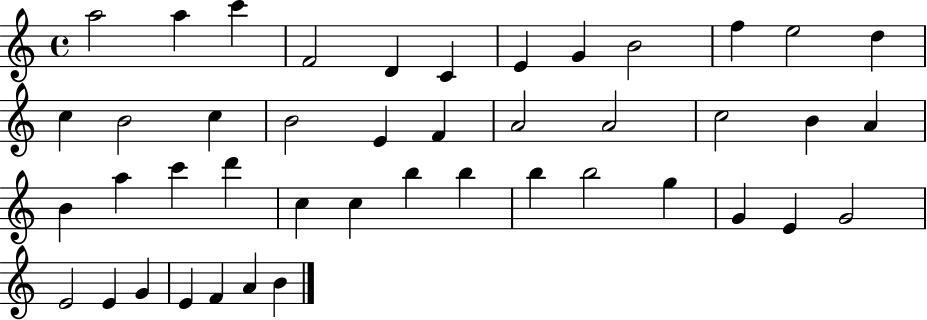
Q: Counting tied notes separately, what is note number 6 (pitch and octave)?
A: C4